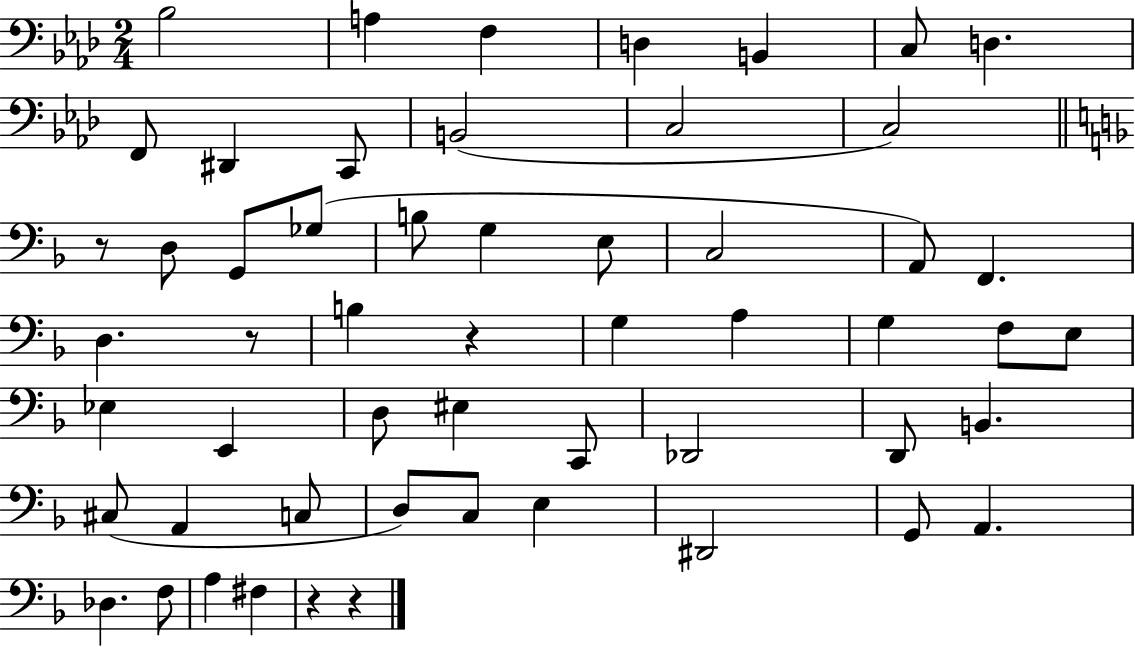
X:1
T:
M:2/4
L:1/8
K:Ab clef=bass
B,4 | =A,2 F,2 | =D,2 =B,,2 | C, =D,3 |
F,, ^D,,2 C,, | (=B,,4 | C,4 | C,4) ||
K:Dm clef=bass
z D, G,, (_G, | =B, G,2 E, | C,4 | A,,) F,,3 |
D,3 z | =B,2 z2 | G,2 A,2 | G,2 F, E, |
_E,2 =E,,2 | D, ^E,2 C,, | _D,,4 | D,, =B,,3 |
(^C, A,,2 =C, | D,) C, E,2 | ^D,,4 | G,, A,,3 |
_D,3 F, | A,2 ^F,2 | z2 z2 |]